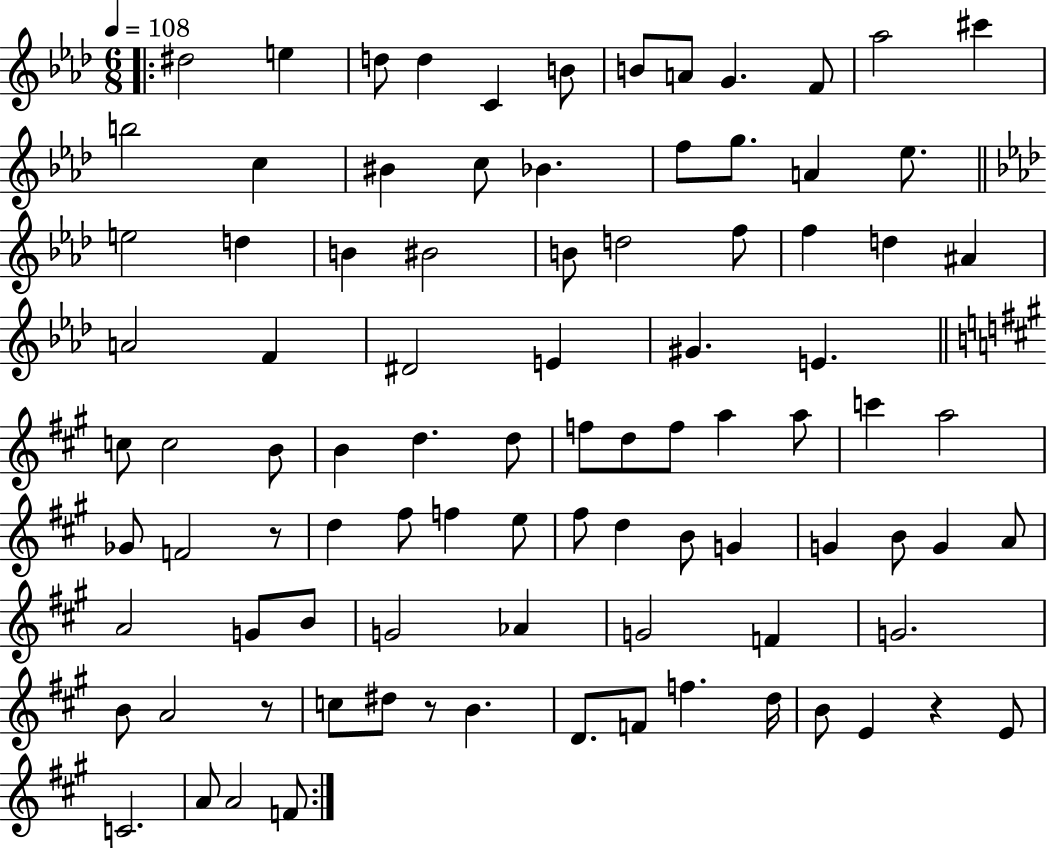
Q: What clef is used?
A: treble